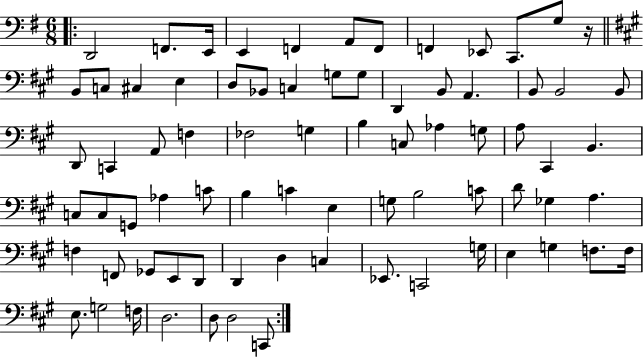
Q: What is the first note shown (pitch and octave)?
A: D2